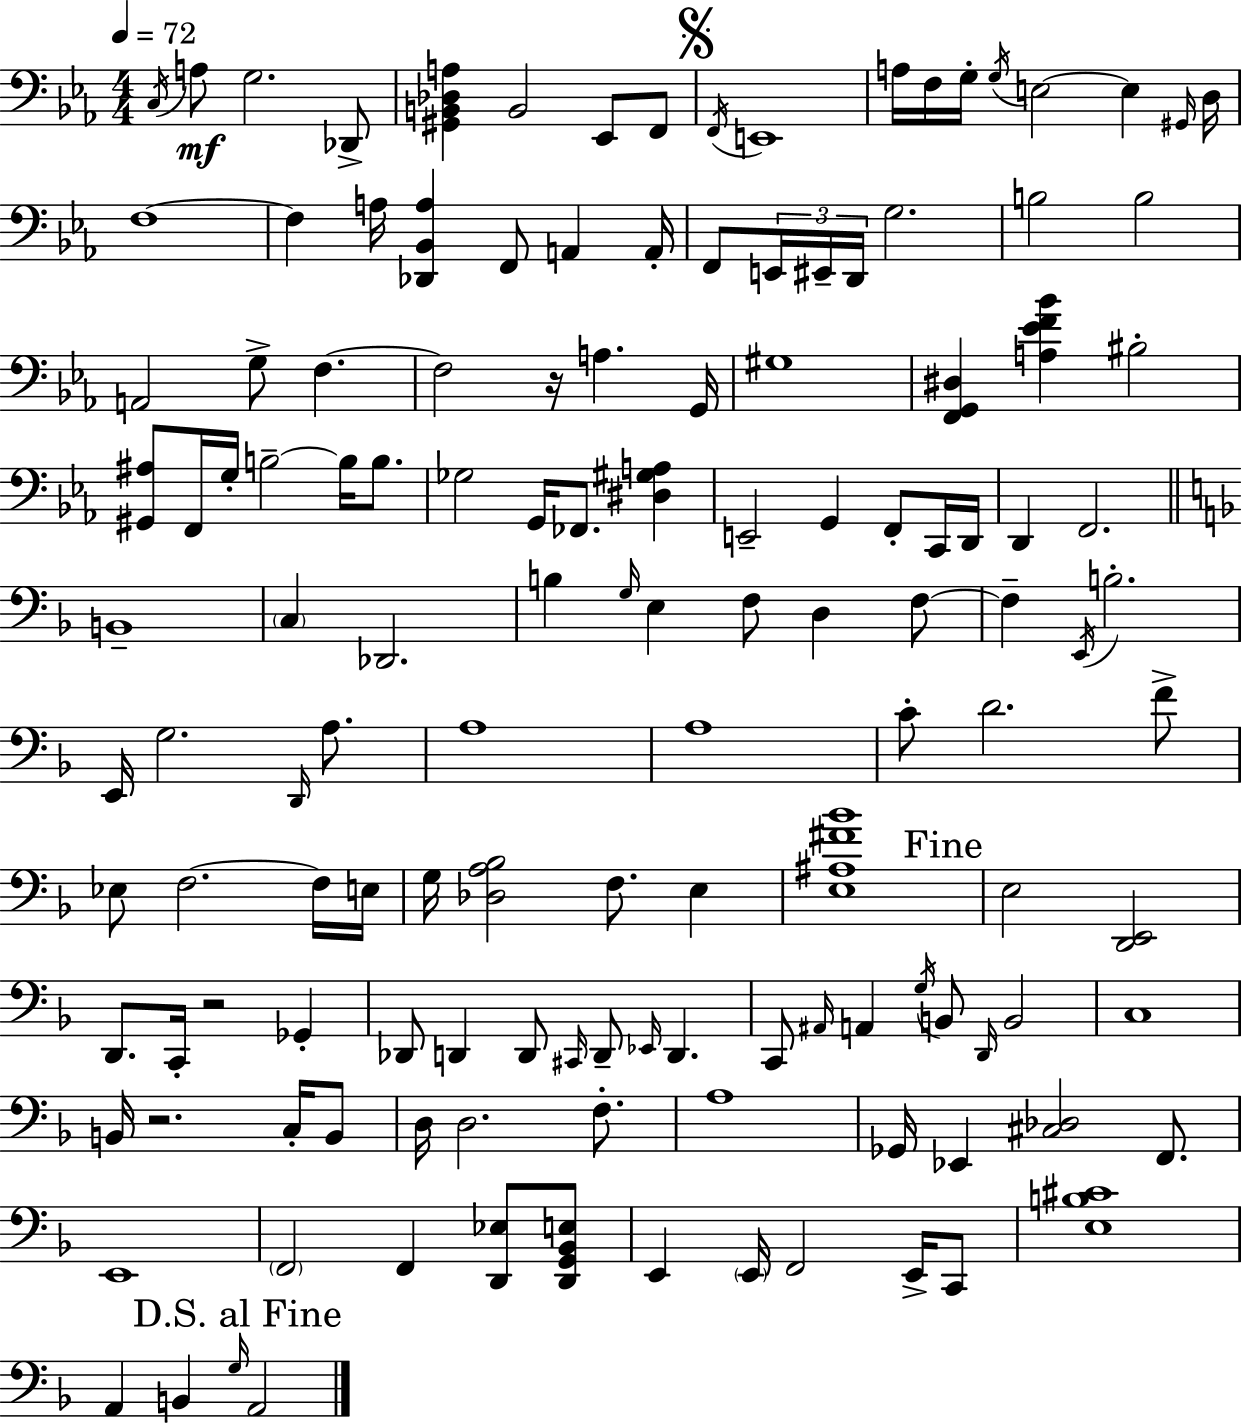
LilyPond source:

{
  \clef bass
  \numericTimeSignature
  \time 4/4
  \key c \minor
  \tempo 4 = 72
  \acciaccatura { c16 }\mf a8 g2. des,8-> | <gis, b, des a>4 b,2 ees,8 f,8 | \mark \markup { \musicglyph "scripts.segno" } \acciaccatura { f,16 } e,1 | a16 f16 g16-. \acciaccatura { g16 } e2~ e4 \grace { gis,16 } d16 | \break f1~ | f4 a16 <des, bes, a>4 f,8 a,4 a,16-. | f,8 \tuplet 3/2 { e,16 eis,16-- d,16 } g2. | b2 b2 | \break a,2 g8-> f4.~ | f2 r16 a4. g,16 | gis1 | <f, g, dis>4 <a ees' f' bes'>4 bis2-. | \break <gis, ais>8 f,16 g16-. b2--~ b16 b8. | ges2 g,16 fes,8. <dis gis a>4 | e,2-- g,4 f,8-. c,16 d,16 | d,4 f,2. | \break \bar "||" \break \key d \minor b,1-- | \parenthesize c4 des,2. | b4 \grace { g16 } e4 f8 d4 f8~ | f4-- \acciaccatura { e,16 } b2.-. | \break e,16 g2. \grace { d,16 } a8. | a1 | a1 | c'8-. d'2. f'8-> | \break ees8 f2.~ f16 e16 | g16 <des a bes>2 f8. e4 | <e ais fis' bes'>1 | \once \override Score.RehearsalMark.break-visibility = #begin-of-line-invisible \once \override Score.RehearsalMark.self-alignment-X = #RIGHT \mark "Fine" e2 <d, e,>2 | \break d,8. c,16-. r2 ges,4-. | des,8 d,4 d,8 \grace { cis,16 } d,8-- \grace { ees,16 } d,4. | c,8 \grace { ais,16 } a,4 \acciaccatura { g16 } b,8 \grace { d,16 } b,2 | c1 | \break b,16 r2. c16-. b,8 | d16 d2. f8.-. | a1 | ges,16 ees,4 <cis des>2 f,8. | \break e,1 | \parenthesize f,2 f,4 <d, ees>8 <d, g, bes, e>8 | e,4 \parenthesize e,16 f,2 e,16-> c,8 | <e b cis'>1 | \break a,4 b,4 \grace { g16 } a,2 | \once \override Score.RehearsalMark.break-visibility = #begin-of-line-invisible \once \override Score.RehearsalMark.self-alignment-X = #RIGHT \mark "D.S. al Fine" \bar "|."
}